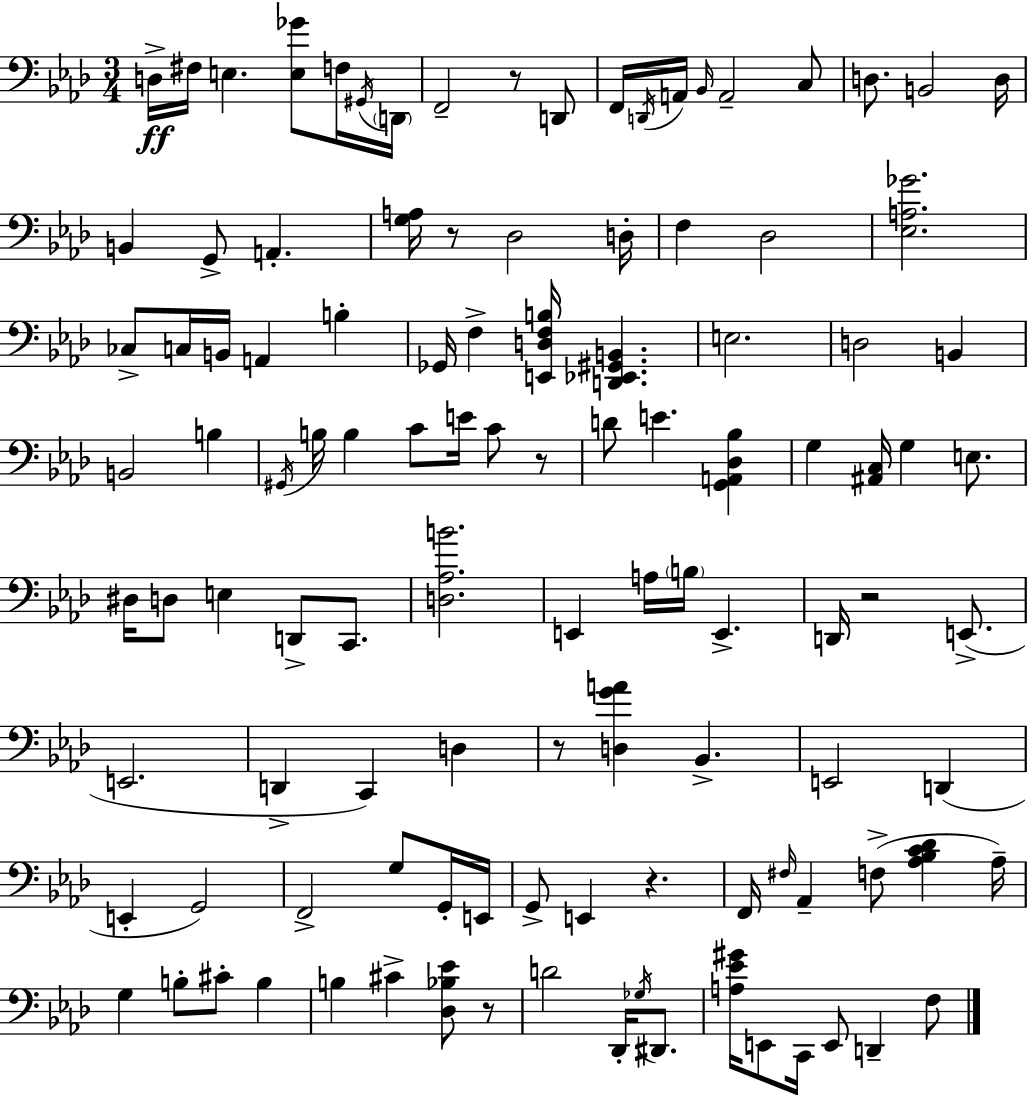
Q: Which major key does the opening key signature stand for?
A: Ab major